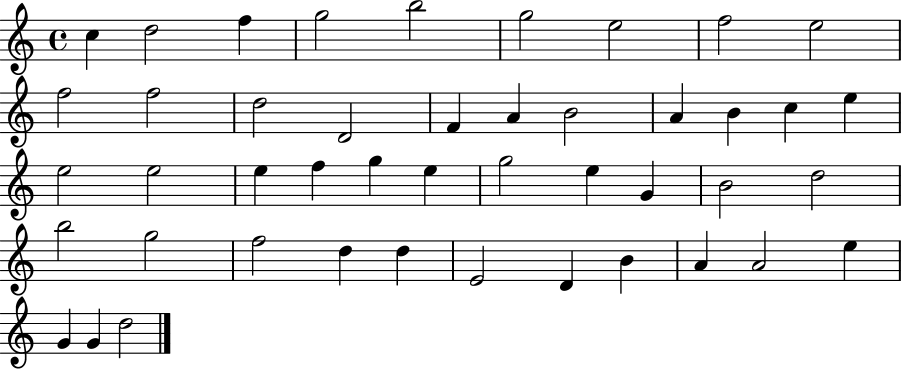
C5/q D5/h F5/q G5/h B5/h G5/h E5/h F5/h E5/h F5/h F5/h D5/h D4/h F4/q A4/q B4/h A4/q B4/q C5/q E5/q E5/h E5/h E5/q F5/q G5/q E5/q G5/h E5/q G4/q B4/h D5/h B5/h G5/h F5/h D5/q D5/q E4/h D4/q B4/q A4/q A4/h E5/q G4/q G4/q D5/h